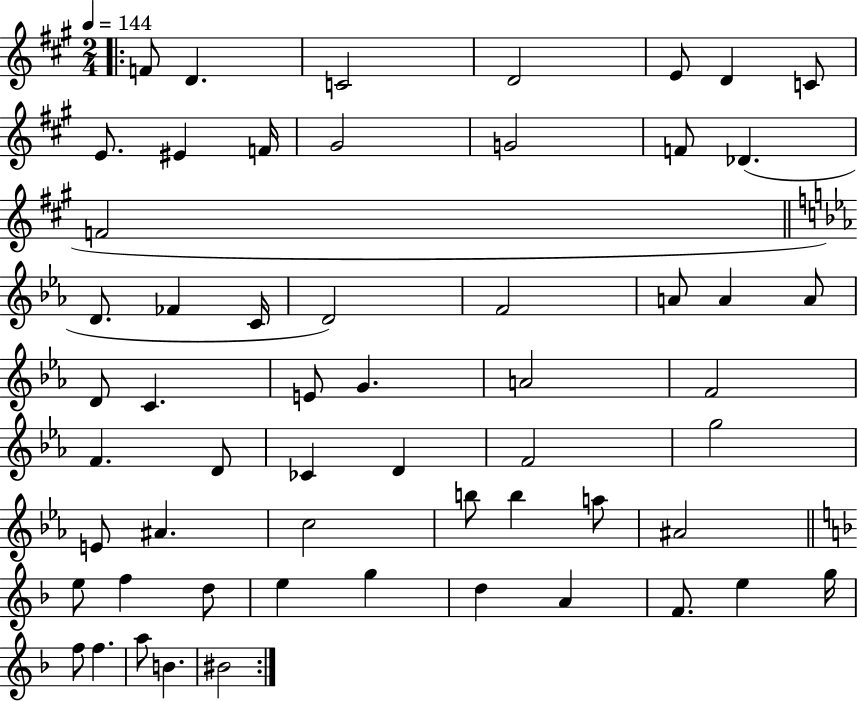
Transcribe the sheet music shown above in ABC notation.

X:1
T:
M:2/4
L:1/8
Q:1/4=144
K:A
|: =F D3 | =C4 | D4 | E D2 =C |
E3/2 ^E2 =F/2 | G4 | =G4 | =F (_D3 |
=F4 ||
K:Eb
D3/2 _F2 C/2 | D4) | F4 | =A =A2 =A |
D C3 | =E G3 | =A4 | F4 |
F3 D | _C2 D2 | F4 | g4 |
=E ^A3 | c4 | =b =b2 =a | ^A4 ||
K:Dm
e f2 d | e2 g2 | d2 A2 | F3/2 e2 g/2 |
f f3 | a =B3 | ^B4 :|